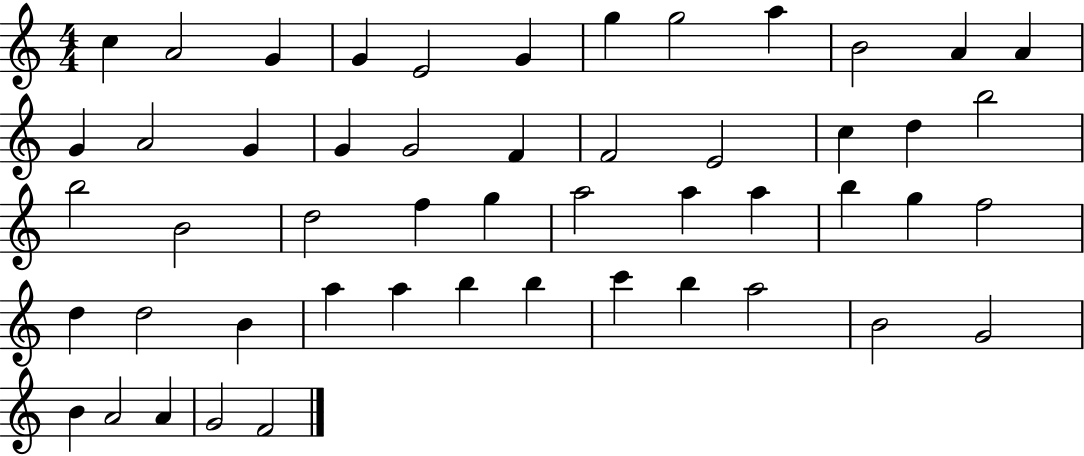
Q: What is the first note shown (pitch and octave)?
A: C5